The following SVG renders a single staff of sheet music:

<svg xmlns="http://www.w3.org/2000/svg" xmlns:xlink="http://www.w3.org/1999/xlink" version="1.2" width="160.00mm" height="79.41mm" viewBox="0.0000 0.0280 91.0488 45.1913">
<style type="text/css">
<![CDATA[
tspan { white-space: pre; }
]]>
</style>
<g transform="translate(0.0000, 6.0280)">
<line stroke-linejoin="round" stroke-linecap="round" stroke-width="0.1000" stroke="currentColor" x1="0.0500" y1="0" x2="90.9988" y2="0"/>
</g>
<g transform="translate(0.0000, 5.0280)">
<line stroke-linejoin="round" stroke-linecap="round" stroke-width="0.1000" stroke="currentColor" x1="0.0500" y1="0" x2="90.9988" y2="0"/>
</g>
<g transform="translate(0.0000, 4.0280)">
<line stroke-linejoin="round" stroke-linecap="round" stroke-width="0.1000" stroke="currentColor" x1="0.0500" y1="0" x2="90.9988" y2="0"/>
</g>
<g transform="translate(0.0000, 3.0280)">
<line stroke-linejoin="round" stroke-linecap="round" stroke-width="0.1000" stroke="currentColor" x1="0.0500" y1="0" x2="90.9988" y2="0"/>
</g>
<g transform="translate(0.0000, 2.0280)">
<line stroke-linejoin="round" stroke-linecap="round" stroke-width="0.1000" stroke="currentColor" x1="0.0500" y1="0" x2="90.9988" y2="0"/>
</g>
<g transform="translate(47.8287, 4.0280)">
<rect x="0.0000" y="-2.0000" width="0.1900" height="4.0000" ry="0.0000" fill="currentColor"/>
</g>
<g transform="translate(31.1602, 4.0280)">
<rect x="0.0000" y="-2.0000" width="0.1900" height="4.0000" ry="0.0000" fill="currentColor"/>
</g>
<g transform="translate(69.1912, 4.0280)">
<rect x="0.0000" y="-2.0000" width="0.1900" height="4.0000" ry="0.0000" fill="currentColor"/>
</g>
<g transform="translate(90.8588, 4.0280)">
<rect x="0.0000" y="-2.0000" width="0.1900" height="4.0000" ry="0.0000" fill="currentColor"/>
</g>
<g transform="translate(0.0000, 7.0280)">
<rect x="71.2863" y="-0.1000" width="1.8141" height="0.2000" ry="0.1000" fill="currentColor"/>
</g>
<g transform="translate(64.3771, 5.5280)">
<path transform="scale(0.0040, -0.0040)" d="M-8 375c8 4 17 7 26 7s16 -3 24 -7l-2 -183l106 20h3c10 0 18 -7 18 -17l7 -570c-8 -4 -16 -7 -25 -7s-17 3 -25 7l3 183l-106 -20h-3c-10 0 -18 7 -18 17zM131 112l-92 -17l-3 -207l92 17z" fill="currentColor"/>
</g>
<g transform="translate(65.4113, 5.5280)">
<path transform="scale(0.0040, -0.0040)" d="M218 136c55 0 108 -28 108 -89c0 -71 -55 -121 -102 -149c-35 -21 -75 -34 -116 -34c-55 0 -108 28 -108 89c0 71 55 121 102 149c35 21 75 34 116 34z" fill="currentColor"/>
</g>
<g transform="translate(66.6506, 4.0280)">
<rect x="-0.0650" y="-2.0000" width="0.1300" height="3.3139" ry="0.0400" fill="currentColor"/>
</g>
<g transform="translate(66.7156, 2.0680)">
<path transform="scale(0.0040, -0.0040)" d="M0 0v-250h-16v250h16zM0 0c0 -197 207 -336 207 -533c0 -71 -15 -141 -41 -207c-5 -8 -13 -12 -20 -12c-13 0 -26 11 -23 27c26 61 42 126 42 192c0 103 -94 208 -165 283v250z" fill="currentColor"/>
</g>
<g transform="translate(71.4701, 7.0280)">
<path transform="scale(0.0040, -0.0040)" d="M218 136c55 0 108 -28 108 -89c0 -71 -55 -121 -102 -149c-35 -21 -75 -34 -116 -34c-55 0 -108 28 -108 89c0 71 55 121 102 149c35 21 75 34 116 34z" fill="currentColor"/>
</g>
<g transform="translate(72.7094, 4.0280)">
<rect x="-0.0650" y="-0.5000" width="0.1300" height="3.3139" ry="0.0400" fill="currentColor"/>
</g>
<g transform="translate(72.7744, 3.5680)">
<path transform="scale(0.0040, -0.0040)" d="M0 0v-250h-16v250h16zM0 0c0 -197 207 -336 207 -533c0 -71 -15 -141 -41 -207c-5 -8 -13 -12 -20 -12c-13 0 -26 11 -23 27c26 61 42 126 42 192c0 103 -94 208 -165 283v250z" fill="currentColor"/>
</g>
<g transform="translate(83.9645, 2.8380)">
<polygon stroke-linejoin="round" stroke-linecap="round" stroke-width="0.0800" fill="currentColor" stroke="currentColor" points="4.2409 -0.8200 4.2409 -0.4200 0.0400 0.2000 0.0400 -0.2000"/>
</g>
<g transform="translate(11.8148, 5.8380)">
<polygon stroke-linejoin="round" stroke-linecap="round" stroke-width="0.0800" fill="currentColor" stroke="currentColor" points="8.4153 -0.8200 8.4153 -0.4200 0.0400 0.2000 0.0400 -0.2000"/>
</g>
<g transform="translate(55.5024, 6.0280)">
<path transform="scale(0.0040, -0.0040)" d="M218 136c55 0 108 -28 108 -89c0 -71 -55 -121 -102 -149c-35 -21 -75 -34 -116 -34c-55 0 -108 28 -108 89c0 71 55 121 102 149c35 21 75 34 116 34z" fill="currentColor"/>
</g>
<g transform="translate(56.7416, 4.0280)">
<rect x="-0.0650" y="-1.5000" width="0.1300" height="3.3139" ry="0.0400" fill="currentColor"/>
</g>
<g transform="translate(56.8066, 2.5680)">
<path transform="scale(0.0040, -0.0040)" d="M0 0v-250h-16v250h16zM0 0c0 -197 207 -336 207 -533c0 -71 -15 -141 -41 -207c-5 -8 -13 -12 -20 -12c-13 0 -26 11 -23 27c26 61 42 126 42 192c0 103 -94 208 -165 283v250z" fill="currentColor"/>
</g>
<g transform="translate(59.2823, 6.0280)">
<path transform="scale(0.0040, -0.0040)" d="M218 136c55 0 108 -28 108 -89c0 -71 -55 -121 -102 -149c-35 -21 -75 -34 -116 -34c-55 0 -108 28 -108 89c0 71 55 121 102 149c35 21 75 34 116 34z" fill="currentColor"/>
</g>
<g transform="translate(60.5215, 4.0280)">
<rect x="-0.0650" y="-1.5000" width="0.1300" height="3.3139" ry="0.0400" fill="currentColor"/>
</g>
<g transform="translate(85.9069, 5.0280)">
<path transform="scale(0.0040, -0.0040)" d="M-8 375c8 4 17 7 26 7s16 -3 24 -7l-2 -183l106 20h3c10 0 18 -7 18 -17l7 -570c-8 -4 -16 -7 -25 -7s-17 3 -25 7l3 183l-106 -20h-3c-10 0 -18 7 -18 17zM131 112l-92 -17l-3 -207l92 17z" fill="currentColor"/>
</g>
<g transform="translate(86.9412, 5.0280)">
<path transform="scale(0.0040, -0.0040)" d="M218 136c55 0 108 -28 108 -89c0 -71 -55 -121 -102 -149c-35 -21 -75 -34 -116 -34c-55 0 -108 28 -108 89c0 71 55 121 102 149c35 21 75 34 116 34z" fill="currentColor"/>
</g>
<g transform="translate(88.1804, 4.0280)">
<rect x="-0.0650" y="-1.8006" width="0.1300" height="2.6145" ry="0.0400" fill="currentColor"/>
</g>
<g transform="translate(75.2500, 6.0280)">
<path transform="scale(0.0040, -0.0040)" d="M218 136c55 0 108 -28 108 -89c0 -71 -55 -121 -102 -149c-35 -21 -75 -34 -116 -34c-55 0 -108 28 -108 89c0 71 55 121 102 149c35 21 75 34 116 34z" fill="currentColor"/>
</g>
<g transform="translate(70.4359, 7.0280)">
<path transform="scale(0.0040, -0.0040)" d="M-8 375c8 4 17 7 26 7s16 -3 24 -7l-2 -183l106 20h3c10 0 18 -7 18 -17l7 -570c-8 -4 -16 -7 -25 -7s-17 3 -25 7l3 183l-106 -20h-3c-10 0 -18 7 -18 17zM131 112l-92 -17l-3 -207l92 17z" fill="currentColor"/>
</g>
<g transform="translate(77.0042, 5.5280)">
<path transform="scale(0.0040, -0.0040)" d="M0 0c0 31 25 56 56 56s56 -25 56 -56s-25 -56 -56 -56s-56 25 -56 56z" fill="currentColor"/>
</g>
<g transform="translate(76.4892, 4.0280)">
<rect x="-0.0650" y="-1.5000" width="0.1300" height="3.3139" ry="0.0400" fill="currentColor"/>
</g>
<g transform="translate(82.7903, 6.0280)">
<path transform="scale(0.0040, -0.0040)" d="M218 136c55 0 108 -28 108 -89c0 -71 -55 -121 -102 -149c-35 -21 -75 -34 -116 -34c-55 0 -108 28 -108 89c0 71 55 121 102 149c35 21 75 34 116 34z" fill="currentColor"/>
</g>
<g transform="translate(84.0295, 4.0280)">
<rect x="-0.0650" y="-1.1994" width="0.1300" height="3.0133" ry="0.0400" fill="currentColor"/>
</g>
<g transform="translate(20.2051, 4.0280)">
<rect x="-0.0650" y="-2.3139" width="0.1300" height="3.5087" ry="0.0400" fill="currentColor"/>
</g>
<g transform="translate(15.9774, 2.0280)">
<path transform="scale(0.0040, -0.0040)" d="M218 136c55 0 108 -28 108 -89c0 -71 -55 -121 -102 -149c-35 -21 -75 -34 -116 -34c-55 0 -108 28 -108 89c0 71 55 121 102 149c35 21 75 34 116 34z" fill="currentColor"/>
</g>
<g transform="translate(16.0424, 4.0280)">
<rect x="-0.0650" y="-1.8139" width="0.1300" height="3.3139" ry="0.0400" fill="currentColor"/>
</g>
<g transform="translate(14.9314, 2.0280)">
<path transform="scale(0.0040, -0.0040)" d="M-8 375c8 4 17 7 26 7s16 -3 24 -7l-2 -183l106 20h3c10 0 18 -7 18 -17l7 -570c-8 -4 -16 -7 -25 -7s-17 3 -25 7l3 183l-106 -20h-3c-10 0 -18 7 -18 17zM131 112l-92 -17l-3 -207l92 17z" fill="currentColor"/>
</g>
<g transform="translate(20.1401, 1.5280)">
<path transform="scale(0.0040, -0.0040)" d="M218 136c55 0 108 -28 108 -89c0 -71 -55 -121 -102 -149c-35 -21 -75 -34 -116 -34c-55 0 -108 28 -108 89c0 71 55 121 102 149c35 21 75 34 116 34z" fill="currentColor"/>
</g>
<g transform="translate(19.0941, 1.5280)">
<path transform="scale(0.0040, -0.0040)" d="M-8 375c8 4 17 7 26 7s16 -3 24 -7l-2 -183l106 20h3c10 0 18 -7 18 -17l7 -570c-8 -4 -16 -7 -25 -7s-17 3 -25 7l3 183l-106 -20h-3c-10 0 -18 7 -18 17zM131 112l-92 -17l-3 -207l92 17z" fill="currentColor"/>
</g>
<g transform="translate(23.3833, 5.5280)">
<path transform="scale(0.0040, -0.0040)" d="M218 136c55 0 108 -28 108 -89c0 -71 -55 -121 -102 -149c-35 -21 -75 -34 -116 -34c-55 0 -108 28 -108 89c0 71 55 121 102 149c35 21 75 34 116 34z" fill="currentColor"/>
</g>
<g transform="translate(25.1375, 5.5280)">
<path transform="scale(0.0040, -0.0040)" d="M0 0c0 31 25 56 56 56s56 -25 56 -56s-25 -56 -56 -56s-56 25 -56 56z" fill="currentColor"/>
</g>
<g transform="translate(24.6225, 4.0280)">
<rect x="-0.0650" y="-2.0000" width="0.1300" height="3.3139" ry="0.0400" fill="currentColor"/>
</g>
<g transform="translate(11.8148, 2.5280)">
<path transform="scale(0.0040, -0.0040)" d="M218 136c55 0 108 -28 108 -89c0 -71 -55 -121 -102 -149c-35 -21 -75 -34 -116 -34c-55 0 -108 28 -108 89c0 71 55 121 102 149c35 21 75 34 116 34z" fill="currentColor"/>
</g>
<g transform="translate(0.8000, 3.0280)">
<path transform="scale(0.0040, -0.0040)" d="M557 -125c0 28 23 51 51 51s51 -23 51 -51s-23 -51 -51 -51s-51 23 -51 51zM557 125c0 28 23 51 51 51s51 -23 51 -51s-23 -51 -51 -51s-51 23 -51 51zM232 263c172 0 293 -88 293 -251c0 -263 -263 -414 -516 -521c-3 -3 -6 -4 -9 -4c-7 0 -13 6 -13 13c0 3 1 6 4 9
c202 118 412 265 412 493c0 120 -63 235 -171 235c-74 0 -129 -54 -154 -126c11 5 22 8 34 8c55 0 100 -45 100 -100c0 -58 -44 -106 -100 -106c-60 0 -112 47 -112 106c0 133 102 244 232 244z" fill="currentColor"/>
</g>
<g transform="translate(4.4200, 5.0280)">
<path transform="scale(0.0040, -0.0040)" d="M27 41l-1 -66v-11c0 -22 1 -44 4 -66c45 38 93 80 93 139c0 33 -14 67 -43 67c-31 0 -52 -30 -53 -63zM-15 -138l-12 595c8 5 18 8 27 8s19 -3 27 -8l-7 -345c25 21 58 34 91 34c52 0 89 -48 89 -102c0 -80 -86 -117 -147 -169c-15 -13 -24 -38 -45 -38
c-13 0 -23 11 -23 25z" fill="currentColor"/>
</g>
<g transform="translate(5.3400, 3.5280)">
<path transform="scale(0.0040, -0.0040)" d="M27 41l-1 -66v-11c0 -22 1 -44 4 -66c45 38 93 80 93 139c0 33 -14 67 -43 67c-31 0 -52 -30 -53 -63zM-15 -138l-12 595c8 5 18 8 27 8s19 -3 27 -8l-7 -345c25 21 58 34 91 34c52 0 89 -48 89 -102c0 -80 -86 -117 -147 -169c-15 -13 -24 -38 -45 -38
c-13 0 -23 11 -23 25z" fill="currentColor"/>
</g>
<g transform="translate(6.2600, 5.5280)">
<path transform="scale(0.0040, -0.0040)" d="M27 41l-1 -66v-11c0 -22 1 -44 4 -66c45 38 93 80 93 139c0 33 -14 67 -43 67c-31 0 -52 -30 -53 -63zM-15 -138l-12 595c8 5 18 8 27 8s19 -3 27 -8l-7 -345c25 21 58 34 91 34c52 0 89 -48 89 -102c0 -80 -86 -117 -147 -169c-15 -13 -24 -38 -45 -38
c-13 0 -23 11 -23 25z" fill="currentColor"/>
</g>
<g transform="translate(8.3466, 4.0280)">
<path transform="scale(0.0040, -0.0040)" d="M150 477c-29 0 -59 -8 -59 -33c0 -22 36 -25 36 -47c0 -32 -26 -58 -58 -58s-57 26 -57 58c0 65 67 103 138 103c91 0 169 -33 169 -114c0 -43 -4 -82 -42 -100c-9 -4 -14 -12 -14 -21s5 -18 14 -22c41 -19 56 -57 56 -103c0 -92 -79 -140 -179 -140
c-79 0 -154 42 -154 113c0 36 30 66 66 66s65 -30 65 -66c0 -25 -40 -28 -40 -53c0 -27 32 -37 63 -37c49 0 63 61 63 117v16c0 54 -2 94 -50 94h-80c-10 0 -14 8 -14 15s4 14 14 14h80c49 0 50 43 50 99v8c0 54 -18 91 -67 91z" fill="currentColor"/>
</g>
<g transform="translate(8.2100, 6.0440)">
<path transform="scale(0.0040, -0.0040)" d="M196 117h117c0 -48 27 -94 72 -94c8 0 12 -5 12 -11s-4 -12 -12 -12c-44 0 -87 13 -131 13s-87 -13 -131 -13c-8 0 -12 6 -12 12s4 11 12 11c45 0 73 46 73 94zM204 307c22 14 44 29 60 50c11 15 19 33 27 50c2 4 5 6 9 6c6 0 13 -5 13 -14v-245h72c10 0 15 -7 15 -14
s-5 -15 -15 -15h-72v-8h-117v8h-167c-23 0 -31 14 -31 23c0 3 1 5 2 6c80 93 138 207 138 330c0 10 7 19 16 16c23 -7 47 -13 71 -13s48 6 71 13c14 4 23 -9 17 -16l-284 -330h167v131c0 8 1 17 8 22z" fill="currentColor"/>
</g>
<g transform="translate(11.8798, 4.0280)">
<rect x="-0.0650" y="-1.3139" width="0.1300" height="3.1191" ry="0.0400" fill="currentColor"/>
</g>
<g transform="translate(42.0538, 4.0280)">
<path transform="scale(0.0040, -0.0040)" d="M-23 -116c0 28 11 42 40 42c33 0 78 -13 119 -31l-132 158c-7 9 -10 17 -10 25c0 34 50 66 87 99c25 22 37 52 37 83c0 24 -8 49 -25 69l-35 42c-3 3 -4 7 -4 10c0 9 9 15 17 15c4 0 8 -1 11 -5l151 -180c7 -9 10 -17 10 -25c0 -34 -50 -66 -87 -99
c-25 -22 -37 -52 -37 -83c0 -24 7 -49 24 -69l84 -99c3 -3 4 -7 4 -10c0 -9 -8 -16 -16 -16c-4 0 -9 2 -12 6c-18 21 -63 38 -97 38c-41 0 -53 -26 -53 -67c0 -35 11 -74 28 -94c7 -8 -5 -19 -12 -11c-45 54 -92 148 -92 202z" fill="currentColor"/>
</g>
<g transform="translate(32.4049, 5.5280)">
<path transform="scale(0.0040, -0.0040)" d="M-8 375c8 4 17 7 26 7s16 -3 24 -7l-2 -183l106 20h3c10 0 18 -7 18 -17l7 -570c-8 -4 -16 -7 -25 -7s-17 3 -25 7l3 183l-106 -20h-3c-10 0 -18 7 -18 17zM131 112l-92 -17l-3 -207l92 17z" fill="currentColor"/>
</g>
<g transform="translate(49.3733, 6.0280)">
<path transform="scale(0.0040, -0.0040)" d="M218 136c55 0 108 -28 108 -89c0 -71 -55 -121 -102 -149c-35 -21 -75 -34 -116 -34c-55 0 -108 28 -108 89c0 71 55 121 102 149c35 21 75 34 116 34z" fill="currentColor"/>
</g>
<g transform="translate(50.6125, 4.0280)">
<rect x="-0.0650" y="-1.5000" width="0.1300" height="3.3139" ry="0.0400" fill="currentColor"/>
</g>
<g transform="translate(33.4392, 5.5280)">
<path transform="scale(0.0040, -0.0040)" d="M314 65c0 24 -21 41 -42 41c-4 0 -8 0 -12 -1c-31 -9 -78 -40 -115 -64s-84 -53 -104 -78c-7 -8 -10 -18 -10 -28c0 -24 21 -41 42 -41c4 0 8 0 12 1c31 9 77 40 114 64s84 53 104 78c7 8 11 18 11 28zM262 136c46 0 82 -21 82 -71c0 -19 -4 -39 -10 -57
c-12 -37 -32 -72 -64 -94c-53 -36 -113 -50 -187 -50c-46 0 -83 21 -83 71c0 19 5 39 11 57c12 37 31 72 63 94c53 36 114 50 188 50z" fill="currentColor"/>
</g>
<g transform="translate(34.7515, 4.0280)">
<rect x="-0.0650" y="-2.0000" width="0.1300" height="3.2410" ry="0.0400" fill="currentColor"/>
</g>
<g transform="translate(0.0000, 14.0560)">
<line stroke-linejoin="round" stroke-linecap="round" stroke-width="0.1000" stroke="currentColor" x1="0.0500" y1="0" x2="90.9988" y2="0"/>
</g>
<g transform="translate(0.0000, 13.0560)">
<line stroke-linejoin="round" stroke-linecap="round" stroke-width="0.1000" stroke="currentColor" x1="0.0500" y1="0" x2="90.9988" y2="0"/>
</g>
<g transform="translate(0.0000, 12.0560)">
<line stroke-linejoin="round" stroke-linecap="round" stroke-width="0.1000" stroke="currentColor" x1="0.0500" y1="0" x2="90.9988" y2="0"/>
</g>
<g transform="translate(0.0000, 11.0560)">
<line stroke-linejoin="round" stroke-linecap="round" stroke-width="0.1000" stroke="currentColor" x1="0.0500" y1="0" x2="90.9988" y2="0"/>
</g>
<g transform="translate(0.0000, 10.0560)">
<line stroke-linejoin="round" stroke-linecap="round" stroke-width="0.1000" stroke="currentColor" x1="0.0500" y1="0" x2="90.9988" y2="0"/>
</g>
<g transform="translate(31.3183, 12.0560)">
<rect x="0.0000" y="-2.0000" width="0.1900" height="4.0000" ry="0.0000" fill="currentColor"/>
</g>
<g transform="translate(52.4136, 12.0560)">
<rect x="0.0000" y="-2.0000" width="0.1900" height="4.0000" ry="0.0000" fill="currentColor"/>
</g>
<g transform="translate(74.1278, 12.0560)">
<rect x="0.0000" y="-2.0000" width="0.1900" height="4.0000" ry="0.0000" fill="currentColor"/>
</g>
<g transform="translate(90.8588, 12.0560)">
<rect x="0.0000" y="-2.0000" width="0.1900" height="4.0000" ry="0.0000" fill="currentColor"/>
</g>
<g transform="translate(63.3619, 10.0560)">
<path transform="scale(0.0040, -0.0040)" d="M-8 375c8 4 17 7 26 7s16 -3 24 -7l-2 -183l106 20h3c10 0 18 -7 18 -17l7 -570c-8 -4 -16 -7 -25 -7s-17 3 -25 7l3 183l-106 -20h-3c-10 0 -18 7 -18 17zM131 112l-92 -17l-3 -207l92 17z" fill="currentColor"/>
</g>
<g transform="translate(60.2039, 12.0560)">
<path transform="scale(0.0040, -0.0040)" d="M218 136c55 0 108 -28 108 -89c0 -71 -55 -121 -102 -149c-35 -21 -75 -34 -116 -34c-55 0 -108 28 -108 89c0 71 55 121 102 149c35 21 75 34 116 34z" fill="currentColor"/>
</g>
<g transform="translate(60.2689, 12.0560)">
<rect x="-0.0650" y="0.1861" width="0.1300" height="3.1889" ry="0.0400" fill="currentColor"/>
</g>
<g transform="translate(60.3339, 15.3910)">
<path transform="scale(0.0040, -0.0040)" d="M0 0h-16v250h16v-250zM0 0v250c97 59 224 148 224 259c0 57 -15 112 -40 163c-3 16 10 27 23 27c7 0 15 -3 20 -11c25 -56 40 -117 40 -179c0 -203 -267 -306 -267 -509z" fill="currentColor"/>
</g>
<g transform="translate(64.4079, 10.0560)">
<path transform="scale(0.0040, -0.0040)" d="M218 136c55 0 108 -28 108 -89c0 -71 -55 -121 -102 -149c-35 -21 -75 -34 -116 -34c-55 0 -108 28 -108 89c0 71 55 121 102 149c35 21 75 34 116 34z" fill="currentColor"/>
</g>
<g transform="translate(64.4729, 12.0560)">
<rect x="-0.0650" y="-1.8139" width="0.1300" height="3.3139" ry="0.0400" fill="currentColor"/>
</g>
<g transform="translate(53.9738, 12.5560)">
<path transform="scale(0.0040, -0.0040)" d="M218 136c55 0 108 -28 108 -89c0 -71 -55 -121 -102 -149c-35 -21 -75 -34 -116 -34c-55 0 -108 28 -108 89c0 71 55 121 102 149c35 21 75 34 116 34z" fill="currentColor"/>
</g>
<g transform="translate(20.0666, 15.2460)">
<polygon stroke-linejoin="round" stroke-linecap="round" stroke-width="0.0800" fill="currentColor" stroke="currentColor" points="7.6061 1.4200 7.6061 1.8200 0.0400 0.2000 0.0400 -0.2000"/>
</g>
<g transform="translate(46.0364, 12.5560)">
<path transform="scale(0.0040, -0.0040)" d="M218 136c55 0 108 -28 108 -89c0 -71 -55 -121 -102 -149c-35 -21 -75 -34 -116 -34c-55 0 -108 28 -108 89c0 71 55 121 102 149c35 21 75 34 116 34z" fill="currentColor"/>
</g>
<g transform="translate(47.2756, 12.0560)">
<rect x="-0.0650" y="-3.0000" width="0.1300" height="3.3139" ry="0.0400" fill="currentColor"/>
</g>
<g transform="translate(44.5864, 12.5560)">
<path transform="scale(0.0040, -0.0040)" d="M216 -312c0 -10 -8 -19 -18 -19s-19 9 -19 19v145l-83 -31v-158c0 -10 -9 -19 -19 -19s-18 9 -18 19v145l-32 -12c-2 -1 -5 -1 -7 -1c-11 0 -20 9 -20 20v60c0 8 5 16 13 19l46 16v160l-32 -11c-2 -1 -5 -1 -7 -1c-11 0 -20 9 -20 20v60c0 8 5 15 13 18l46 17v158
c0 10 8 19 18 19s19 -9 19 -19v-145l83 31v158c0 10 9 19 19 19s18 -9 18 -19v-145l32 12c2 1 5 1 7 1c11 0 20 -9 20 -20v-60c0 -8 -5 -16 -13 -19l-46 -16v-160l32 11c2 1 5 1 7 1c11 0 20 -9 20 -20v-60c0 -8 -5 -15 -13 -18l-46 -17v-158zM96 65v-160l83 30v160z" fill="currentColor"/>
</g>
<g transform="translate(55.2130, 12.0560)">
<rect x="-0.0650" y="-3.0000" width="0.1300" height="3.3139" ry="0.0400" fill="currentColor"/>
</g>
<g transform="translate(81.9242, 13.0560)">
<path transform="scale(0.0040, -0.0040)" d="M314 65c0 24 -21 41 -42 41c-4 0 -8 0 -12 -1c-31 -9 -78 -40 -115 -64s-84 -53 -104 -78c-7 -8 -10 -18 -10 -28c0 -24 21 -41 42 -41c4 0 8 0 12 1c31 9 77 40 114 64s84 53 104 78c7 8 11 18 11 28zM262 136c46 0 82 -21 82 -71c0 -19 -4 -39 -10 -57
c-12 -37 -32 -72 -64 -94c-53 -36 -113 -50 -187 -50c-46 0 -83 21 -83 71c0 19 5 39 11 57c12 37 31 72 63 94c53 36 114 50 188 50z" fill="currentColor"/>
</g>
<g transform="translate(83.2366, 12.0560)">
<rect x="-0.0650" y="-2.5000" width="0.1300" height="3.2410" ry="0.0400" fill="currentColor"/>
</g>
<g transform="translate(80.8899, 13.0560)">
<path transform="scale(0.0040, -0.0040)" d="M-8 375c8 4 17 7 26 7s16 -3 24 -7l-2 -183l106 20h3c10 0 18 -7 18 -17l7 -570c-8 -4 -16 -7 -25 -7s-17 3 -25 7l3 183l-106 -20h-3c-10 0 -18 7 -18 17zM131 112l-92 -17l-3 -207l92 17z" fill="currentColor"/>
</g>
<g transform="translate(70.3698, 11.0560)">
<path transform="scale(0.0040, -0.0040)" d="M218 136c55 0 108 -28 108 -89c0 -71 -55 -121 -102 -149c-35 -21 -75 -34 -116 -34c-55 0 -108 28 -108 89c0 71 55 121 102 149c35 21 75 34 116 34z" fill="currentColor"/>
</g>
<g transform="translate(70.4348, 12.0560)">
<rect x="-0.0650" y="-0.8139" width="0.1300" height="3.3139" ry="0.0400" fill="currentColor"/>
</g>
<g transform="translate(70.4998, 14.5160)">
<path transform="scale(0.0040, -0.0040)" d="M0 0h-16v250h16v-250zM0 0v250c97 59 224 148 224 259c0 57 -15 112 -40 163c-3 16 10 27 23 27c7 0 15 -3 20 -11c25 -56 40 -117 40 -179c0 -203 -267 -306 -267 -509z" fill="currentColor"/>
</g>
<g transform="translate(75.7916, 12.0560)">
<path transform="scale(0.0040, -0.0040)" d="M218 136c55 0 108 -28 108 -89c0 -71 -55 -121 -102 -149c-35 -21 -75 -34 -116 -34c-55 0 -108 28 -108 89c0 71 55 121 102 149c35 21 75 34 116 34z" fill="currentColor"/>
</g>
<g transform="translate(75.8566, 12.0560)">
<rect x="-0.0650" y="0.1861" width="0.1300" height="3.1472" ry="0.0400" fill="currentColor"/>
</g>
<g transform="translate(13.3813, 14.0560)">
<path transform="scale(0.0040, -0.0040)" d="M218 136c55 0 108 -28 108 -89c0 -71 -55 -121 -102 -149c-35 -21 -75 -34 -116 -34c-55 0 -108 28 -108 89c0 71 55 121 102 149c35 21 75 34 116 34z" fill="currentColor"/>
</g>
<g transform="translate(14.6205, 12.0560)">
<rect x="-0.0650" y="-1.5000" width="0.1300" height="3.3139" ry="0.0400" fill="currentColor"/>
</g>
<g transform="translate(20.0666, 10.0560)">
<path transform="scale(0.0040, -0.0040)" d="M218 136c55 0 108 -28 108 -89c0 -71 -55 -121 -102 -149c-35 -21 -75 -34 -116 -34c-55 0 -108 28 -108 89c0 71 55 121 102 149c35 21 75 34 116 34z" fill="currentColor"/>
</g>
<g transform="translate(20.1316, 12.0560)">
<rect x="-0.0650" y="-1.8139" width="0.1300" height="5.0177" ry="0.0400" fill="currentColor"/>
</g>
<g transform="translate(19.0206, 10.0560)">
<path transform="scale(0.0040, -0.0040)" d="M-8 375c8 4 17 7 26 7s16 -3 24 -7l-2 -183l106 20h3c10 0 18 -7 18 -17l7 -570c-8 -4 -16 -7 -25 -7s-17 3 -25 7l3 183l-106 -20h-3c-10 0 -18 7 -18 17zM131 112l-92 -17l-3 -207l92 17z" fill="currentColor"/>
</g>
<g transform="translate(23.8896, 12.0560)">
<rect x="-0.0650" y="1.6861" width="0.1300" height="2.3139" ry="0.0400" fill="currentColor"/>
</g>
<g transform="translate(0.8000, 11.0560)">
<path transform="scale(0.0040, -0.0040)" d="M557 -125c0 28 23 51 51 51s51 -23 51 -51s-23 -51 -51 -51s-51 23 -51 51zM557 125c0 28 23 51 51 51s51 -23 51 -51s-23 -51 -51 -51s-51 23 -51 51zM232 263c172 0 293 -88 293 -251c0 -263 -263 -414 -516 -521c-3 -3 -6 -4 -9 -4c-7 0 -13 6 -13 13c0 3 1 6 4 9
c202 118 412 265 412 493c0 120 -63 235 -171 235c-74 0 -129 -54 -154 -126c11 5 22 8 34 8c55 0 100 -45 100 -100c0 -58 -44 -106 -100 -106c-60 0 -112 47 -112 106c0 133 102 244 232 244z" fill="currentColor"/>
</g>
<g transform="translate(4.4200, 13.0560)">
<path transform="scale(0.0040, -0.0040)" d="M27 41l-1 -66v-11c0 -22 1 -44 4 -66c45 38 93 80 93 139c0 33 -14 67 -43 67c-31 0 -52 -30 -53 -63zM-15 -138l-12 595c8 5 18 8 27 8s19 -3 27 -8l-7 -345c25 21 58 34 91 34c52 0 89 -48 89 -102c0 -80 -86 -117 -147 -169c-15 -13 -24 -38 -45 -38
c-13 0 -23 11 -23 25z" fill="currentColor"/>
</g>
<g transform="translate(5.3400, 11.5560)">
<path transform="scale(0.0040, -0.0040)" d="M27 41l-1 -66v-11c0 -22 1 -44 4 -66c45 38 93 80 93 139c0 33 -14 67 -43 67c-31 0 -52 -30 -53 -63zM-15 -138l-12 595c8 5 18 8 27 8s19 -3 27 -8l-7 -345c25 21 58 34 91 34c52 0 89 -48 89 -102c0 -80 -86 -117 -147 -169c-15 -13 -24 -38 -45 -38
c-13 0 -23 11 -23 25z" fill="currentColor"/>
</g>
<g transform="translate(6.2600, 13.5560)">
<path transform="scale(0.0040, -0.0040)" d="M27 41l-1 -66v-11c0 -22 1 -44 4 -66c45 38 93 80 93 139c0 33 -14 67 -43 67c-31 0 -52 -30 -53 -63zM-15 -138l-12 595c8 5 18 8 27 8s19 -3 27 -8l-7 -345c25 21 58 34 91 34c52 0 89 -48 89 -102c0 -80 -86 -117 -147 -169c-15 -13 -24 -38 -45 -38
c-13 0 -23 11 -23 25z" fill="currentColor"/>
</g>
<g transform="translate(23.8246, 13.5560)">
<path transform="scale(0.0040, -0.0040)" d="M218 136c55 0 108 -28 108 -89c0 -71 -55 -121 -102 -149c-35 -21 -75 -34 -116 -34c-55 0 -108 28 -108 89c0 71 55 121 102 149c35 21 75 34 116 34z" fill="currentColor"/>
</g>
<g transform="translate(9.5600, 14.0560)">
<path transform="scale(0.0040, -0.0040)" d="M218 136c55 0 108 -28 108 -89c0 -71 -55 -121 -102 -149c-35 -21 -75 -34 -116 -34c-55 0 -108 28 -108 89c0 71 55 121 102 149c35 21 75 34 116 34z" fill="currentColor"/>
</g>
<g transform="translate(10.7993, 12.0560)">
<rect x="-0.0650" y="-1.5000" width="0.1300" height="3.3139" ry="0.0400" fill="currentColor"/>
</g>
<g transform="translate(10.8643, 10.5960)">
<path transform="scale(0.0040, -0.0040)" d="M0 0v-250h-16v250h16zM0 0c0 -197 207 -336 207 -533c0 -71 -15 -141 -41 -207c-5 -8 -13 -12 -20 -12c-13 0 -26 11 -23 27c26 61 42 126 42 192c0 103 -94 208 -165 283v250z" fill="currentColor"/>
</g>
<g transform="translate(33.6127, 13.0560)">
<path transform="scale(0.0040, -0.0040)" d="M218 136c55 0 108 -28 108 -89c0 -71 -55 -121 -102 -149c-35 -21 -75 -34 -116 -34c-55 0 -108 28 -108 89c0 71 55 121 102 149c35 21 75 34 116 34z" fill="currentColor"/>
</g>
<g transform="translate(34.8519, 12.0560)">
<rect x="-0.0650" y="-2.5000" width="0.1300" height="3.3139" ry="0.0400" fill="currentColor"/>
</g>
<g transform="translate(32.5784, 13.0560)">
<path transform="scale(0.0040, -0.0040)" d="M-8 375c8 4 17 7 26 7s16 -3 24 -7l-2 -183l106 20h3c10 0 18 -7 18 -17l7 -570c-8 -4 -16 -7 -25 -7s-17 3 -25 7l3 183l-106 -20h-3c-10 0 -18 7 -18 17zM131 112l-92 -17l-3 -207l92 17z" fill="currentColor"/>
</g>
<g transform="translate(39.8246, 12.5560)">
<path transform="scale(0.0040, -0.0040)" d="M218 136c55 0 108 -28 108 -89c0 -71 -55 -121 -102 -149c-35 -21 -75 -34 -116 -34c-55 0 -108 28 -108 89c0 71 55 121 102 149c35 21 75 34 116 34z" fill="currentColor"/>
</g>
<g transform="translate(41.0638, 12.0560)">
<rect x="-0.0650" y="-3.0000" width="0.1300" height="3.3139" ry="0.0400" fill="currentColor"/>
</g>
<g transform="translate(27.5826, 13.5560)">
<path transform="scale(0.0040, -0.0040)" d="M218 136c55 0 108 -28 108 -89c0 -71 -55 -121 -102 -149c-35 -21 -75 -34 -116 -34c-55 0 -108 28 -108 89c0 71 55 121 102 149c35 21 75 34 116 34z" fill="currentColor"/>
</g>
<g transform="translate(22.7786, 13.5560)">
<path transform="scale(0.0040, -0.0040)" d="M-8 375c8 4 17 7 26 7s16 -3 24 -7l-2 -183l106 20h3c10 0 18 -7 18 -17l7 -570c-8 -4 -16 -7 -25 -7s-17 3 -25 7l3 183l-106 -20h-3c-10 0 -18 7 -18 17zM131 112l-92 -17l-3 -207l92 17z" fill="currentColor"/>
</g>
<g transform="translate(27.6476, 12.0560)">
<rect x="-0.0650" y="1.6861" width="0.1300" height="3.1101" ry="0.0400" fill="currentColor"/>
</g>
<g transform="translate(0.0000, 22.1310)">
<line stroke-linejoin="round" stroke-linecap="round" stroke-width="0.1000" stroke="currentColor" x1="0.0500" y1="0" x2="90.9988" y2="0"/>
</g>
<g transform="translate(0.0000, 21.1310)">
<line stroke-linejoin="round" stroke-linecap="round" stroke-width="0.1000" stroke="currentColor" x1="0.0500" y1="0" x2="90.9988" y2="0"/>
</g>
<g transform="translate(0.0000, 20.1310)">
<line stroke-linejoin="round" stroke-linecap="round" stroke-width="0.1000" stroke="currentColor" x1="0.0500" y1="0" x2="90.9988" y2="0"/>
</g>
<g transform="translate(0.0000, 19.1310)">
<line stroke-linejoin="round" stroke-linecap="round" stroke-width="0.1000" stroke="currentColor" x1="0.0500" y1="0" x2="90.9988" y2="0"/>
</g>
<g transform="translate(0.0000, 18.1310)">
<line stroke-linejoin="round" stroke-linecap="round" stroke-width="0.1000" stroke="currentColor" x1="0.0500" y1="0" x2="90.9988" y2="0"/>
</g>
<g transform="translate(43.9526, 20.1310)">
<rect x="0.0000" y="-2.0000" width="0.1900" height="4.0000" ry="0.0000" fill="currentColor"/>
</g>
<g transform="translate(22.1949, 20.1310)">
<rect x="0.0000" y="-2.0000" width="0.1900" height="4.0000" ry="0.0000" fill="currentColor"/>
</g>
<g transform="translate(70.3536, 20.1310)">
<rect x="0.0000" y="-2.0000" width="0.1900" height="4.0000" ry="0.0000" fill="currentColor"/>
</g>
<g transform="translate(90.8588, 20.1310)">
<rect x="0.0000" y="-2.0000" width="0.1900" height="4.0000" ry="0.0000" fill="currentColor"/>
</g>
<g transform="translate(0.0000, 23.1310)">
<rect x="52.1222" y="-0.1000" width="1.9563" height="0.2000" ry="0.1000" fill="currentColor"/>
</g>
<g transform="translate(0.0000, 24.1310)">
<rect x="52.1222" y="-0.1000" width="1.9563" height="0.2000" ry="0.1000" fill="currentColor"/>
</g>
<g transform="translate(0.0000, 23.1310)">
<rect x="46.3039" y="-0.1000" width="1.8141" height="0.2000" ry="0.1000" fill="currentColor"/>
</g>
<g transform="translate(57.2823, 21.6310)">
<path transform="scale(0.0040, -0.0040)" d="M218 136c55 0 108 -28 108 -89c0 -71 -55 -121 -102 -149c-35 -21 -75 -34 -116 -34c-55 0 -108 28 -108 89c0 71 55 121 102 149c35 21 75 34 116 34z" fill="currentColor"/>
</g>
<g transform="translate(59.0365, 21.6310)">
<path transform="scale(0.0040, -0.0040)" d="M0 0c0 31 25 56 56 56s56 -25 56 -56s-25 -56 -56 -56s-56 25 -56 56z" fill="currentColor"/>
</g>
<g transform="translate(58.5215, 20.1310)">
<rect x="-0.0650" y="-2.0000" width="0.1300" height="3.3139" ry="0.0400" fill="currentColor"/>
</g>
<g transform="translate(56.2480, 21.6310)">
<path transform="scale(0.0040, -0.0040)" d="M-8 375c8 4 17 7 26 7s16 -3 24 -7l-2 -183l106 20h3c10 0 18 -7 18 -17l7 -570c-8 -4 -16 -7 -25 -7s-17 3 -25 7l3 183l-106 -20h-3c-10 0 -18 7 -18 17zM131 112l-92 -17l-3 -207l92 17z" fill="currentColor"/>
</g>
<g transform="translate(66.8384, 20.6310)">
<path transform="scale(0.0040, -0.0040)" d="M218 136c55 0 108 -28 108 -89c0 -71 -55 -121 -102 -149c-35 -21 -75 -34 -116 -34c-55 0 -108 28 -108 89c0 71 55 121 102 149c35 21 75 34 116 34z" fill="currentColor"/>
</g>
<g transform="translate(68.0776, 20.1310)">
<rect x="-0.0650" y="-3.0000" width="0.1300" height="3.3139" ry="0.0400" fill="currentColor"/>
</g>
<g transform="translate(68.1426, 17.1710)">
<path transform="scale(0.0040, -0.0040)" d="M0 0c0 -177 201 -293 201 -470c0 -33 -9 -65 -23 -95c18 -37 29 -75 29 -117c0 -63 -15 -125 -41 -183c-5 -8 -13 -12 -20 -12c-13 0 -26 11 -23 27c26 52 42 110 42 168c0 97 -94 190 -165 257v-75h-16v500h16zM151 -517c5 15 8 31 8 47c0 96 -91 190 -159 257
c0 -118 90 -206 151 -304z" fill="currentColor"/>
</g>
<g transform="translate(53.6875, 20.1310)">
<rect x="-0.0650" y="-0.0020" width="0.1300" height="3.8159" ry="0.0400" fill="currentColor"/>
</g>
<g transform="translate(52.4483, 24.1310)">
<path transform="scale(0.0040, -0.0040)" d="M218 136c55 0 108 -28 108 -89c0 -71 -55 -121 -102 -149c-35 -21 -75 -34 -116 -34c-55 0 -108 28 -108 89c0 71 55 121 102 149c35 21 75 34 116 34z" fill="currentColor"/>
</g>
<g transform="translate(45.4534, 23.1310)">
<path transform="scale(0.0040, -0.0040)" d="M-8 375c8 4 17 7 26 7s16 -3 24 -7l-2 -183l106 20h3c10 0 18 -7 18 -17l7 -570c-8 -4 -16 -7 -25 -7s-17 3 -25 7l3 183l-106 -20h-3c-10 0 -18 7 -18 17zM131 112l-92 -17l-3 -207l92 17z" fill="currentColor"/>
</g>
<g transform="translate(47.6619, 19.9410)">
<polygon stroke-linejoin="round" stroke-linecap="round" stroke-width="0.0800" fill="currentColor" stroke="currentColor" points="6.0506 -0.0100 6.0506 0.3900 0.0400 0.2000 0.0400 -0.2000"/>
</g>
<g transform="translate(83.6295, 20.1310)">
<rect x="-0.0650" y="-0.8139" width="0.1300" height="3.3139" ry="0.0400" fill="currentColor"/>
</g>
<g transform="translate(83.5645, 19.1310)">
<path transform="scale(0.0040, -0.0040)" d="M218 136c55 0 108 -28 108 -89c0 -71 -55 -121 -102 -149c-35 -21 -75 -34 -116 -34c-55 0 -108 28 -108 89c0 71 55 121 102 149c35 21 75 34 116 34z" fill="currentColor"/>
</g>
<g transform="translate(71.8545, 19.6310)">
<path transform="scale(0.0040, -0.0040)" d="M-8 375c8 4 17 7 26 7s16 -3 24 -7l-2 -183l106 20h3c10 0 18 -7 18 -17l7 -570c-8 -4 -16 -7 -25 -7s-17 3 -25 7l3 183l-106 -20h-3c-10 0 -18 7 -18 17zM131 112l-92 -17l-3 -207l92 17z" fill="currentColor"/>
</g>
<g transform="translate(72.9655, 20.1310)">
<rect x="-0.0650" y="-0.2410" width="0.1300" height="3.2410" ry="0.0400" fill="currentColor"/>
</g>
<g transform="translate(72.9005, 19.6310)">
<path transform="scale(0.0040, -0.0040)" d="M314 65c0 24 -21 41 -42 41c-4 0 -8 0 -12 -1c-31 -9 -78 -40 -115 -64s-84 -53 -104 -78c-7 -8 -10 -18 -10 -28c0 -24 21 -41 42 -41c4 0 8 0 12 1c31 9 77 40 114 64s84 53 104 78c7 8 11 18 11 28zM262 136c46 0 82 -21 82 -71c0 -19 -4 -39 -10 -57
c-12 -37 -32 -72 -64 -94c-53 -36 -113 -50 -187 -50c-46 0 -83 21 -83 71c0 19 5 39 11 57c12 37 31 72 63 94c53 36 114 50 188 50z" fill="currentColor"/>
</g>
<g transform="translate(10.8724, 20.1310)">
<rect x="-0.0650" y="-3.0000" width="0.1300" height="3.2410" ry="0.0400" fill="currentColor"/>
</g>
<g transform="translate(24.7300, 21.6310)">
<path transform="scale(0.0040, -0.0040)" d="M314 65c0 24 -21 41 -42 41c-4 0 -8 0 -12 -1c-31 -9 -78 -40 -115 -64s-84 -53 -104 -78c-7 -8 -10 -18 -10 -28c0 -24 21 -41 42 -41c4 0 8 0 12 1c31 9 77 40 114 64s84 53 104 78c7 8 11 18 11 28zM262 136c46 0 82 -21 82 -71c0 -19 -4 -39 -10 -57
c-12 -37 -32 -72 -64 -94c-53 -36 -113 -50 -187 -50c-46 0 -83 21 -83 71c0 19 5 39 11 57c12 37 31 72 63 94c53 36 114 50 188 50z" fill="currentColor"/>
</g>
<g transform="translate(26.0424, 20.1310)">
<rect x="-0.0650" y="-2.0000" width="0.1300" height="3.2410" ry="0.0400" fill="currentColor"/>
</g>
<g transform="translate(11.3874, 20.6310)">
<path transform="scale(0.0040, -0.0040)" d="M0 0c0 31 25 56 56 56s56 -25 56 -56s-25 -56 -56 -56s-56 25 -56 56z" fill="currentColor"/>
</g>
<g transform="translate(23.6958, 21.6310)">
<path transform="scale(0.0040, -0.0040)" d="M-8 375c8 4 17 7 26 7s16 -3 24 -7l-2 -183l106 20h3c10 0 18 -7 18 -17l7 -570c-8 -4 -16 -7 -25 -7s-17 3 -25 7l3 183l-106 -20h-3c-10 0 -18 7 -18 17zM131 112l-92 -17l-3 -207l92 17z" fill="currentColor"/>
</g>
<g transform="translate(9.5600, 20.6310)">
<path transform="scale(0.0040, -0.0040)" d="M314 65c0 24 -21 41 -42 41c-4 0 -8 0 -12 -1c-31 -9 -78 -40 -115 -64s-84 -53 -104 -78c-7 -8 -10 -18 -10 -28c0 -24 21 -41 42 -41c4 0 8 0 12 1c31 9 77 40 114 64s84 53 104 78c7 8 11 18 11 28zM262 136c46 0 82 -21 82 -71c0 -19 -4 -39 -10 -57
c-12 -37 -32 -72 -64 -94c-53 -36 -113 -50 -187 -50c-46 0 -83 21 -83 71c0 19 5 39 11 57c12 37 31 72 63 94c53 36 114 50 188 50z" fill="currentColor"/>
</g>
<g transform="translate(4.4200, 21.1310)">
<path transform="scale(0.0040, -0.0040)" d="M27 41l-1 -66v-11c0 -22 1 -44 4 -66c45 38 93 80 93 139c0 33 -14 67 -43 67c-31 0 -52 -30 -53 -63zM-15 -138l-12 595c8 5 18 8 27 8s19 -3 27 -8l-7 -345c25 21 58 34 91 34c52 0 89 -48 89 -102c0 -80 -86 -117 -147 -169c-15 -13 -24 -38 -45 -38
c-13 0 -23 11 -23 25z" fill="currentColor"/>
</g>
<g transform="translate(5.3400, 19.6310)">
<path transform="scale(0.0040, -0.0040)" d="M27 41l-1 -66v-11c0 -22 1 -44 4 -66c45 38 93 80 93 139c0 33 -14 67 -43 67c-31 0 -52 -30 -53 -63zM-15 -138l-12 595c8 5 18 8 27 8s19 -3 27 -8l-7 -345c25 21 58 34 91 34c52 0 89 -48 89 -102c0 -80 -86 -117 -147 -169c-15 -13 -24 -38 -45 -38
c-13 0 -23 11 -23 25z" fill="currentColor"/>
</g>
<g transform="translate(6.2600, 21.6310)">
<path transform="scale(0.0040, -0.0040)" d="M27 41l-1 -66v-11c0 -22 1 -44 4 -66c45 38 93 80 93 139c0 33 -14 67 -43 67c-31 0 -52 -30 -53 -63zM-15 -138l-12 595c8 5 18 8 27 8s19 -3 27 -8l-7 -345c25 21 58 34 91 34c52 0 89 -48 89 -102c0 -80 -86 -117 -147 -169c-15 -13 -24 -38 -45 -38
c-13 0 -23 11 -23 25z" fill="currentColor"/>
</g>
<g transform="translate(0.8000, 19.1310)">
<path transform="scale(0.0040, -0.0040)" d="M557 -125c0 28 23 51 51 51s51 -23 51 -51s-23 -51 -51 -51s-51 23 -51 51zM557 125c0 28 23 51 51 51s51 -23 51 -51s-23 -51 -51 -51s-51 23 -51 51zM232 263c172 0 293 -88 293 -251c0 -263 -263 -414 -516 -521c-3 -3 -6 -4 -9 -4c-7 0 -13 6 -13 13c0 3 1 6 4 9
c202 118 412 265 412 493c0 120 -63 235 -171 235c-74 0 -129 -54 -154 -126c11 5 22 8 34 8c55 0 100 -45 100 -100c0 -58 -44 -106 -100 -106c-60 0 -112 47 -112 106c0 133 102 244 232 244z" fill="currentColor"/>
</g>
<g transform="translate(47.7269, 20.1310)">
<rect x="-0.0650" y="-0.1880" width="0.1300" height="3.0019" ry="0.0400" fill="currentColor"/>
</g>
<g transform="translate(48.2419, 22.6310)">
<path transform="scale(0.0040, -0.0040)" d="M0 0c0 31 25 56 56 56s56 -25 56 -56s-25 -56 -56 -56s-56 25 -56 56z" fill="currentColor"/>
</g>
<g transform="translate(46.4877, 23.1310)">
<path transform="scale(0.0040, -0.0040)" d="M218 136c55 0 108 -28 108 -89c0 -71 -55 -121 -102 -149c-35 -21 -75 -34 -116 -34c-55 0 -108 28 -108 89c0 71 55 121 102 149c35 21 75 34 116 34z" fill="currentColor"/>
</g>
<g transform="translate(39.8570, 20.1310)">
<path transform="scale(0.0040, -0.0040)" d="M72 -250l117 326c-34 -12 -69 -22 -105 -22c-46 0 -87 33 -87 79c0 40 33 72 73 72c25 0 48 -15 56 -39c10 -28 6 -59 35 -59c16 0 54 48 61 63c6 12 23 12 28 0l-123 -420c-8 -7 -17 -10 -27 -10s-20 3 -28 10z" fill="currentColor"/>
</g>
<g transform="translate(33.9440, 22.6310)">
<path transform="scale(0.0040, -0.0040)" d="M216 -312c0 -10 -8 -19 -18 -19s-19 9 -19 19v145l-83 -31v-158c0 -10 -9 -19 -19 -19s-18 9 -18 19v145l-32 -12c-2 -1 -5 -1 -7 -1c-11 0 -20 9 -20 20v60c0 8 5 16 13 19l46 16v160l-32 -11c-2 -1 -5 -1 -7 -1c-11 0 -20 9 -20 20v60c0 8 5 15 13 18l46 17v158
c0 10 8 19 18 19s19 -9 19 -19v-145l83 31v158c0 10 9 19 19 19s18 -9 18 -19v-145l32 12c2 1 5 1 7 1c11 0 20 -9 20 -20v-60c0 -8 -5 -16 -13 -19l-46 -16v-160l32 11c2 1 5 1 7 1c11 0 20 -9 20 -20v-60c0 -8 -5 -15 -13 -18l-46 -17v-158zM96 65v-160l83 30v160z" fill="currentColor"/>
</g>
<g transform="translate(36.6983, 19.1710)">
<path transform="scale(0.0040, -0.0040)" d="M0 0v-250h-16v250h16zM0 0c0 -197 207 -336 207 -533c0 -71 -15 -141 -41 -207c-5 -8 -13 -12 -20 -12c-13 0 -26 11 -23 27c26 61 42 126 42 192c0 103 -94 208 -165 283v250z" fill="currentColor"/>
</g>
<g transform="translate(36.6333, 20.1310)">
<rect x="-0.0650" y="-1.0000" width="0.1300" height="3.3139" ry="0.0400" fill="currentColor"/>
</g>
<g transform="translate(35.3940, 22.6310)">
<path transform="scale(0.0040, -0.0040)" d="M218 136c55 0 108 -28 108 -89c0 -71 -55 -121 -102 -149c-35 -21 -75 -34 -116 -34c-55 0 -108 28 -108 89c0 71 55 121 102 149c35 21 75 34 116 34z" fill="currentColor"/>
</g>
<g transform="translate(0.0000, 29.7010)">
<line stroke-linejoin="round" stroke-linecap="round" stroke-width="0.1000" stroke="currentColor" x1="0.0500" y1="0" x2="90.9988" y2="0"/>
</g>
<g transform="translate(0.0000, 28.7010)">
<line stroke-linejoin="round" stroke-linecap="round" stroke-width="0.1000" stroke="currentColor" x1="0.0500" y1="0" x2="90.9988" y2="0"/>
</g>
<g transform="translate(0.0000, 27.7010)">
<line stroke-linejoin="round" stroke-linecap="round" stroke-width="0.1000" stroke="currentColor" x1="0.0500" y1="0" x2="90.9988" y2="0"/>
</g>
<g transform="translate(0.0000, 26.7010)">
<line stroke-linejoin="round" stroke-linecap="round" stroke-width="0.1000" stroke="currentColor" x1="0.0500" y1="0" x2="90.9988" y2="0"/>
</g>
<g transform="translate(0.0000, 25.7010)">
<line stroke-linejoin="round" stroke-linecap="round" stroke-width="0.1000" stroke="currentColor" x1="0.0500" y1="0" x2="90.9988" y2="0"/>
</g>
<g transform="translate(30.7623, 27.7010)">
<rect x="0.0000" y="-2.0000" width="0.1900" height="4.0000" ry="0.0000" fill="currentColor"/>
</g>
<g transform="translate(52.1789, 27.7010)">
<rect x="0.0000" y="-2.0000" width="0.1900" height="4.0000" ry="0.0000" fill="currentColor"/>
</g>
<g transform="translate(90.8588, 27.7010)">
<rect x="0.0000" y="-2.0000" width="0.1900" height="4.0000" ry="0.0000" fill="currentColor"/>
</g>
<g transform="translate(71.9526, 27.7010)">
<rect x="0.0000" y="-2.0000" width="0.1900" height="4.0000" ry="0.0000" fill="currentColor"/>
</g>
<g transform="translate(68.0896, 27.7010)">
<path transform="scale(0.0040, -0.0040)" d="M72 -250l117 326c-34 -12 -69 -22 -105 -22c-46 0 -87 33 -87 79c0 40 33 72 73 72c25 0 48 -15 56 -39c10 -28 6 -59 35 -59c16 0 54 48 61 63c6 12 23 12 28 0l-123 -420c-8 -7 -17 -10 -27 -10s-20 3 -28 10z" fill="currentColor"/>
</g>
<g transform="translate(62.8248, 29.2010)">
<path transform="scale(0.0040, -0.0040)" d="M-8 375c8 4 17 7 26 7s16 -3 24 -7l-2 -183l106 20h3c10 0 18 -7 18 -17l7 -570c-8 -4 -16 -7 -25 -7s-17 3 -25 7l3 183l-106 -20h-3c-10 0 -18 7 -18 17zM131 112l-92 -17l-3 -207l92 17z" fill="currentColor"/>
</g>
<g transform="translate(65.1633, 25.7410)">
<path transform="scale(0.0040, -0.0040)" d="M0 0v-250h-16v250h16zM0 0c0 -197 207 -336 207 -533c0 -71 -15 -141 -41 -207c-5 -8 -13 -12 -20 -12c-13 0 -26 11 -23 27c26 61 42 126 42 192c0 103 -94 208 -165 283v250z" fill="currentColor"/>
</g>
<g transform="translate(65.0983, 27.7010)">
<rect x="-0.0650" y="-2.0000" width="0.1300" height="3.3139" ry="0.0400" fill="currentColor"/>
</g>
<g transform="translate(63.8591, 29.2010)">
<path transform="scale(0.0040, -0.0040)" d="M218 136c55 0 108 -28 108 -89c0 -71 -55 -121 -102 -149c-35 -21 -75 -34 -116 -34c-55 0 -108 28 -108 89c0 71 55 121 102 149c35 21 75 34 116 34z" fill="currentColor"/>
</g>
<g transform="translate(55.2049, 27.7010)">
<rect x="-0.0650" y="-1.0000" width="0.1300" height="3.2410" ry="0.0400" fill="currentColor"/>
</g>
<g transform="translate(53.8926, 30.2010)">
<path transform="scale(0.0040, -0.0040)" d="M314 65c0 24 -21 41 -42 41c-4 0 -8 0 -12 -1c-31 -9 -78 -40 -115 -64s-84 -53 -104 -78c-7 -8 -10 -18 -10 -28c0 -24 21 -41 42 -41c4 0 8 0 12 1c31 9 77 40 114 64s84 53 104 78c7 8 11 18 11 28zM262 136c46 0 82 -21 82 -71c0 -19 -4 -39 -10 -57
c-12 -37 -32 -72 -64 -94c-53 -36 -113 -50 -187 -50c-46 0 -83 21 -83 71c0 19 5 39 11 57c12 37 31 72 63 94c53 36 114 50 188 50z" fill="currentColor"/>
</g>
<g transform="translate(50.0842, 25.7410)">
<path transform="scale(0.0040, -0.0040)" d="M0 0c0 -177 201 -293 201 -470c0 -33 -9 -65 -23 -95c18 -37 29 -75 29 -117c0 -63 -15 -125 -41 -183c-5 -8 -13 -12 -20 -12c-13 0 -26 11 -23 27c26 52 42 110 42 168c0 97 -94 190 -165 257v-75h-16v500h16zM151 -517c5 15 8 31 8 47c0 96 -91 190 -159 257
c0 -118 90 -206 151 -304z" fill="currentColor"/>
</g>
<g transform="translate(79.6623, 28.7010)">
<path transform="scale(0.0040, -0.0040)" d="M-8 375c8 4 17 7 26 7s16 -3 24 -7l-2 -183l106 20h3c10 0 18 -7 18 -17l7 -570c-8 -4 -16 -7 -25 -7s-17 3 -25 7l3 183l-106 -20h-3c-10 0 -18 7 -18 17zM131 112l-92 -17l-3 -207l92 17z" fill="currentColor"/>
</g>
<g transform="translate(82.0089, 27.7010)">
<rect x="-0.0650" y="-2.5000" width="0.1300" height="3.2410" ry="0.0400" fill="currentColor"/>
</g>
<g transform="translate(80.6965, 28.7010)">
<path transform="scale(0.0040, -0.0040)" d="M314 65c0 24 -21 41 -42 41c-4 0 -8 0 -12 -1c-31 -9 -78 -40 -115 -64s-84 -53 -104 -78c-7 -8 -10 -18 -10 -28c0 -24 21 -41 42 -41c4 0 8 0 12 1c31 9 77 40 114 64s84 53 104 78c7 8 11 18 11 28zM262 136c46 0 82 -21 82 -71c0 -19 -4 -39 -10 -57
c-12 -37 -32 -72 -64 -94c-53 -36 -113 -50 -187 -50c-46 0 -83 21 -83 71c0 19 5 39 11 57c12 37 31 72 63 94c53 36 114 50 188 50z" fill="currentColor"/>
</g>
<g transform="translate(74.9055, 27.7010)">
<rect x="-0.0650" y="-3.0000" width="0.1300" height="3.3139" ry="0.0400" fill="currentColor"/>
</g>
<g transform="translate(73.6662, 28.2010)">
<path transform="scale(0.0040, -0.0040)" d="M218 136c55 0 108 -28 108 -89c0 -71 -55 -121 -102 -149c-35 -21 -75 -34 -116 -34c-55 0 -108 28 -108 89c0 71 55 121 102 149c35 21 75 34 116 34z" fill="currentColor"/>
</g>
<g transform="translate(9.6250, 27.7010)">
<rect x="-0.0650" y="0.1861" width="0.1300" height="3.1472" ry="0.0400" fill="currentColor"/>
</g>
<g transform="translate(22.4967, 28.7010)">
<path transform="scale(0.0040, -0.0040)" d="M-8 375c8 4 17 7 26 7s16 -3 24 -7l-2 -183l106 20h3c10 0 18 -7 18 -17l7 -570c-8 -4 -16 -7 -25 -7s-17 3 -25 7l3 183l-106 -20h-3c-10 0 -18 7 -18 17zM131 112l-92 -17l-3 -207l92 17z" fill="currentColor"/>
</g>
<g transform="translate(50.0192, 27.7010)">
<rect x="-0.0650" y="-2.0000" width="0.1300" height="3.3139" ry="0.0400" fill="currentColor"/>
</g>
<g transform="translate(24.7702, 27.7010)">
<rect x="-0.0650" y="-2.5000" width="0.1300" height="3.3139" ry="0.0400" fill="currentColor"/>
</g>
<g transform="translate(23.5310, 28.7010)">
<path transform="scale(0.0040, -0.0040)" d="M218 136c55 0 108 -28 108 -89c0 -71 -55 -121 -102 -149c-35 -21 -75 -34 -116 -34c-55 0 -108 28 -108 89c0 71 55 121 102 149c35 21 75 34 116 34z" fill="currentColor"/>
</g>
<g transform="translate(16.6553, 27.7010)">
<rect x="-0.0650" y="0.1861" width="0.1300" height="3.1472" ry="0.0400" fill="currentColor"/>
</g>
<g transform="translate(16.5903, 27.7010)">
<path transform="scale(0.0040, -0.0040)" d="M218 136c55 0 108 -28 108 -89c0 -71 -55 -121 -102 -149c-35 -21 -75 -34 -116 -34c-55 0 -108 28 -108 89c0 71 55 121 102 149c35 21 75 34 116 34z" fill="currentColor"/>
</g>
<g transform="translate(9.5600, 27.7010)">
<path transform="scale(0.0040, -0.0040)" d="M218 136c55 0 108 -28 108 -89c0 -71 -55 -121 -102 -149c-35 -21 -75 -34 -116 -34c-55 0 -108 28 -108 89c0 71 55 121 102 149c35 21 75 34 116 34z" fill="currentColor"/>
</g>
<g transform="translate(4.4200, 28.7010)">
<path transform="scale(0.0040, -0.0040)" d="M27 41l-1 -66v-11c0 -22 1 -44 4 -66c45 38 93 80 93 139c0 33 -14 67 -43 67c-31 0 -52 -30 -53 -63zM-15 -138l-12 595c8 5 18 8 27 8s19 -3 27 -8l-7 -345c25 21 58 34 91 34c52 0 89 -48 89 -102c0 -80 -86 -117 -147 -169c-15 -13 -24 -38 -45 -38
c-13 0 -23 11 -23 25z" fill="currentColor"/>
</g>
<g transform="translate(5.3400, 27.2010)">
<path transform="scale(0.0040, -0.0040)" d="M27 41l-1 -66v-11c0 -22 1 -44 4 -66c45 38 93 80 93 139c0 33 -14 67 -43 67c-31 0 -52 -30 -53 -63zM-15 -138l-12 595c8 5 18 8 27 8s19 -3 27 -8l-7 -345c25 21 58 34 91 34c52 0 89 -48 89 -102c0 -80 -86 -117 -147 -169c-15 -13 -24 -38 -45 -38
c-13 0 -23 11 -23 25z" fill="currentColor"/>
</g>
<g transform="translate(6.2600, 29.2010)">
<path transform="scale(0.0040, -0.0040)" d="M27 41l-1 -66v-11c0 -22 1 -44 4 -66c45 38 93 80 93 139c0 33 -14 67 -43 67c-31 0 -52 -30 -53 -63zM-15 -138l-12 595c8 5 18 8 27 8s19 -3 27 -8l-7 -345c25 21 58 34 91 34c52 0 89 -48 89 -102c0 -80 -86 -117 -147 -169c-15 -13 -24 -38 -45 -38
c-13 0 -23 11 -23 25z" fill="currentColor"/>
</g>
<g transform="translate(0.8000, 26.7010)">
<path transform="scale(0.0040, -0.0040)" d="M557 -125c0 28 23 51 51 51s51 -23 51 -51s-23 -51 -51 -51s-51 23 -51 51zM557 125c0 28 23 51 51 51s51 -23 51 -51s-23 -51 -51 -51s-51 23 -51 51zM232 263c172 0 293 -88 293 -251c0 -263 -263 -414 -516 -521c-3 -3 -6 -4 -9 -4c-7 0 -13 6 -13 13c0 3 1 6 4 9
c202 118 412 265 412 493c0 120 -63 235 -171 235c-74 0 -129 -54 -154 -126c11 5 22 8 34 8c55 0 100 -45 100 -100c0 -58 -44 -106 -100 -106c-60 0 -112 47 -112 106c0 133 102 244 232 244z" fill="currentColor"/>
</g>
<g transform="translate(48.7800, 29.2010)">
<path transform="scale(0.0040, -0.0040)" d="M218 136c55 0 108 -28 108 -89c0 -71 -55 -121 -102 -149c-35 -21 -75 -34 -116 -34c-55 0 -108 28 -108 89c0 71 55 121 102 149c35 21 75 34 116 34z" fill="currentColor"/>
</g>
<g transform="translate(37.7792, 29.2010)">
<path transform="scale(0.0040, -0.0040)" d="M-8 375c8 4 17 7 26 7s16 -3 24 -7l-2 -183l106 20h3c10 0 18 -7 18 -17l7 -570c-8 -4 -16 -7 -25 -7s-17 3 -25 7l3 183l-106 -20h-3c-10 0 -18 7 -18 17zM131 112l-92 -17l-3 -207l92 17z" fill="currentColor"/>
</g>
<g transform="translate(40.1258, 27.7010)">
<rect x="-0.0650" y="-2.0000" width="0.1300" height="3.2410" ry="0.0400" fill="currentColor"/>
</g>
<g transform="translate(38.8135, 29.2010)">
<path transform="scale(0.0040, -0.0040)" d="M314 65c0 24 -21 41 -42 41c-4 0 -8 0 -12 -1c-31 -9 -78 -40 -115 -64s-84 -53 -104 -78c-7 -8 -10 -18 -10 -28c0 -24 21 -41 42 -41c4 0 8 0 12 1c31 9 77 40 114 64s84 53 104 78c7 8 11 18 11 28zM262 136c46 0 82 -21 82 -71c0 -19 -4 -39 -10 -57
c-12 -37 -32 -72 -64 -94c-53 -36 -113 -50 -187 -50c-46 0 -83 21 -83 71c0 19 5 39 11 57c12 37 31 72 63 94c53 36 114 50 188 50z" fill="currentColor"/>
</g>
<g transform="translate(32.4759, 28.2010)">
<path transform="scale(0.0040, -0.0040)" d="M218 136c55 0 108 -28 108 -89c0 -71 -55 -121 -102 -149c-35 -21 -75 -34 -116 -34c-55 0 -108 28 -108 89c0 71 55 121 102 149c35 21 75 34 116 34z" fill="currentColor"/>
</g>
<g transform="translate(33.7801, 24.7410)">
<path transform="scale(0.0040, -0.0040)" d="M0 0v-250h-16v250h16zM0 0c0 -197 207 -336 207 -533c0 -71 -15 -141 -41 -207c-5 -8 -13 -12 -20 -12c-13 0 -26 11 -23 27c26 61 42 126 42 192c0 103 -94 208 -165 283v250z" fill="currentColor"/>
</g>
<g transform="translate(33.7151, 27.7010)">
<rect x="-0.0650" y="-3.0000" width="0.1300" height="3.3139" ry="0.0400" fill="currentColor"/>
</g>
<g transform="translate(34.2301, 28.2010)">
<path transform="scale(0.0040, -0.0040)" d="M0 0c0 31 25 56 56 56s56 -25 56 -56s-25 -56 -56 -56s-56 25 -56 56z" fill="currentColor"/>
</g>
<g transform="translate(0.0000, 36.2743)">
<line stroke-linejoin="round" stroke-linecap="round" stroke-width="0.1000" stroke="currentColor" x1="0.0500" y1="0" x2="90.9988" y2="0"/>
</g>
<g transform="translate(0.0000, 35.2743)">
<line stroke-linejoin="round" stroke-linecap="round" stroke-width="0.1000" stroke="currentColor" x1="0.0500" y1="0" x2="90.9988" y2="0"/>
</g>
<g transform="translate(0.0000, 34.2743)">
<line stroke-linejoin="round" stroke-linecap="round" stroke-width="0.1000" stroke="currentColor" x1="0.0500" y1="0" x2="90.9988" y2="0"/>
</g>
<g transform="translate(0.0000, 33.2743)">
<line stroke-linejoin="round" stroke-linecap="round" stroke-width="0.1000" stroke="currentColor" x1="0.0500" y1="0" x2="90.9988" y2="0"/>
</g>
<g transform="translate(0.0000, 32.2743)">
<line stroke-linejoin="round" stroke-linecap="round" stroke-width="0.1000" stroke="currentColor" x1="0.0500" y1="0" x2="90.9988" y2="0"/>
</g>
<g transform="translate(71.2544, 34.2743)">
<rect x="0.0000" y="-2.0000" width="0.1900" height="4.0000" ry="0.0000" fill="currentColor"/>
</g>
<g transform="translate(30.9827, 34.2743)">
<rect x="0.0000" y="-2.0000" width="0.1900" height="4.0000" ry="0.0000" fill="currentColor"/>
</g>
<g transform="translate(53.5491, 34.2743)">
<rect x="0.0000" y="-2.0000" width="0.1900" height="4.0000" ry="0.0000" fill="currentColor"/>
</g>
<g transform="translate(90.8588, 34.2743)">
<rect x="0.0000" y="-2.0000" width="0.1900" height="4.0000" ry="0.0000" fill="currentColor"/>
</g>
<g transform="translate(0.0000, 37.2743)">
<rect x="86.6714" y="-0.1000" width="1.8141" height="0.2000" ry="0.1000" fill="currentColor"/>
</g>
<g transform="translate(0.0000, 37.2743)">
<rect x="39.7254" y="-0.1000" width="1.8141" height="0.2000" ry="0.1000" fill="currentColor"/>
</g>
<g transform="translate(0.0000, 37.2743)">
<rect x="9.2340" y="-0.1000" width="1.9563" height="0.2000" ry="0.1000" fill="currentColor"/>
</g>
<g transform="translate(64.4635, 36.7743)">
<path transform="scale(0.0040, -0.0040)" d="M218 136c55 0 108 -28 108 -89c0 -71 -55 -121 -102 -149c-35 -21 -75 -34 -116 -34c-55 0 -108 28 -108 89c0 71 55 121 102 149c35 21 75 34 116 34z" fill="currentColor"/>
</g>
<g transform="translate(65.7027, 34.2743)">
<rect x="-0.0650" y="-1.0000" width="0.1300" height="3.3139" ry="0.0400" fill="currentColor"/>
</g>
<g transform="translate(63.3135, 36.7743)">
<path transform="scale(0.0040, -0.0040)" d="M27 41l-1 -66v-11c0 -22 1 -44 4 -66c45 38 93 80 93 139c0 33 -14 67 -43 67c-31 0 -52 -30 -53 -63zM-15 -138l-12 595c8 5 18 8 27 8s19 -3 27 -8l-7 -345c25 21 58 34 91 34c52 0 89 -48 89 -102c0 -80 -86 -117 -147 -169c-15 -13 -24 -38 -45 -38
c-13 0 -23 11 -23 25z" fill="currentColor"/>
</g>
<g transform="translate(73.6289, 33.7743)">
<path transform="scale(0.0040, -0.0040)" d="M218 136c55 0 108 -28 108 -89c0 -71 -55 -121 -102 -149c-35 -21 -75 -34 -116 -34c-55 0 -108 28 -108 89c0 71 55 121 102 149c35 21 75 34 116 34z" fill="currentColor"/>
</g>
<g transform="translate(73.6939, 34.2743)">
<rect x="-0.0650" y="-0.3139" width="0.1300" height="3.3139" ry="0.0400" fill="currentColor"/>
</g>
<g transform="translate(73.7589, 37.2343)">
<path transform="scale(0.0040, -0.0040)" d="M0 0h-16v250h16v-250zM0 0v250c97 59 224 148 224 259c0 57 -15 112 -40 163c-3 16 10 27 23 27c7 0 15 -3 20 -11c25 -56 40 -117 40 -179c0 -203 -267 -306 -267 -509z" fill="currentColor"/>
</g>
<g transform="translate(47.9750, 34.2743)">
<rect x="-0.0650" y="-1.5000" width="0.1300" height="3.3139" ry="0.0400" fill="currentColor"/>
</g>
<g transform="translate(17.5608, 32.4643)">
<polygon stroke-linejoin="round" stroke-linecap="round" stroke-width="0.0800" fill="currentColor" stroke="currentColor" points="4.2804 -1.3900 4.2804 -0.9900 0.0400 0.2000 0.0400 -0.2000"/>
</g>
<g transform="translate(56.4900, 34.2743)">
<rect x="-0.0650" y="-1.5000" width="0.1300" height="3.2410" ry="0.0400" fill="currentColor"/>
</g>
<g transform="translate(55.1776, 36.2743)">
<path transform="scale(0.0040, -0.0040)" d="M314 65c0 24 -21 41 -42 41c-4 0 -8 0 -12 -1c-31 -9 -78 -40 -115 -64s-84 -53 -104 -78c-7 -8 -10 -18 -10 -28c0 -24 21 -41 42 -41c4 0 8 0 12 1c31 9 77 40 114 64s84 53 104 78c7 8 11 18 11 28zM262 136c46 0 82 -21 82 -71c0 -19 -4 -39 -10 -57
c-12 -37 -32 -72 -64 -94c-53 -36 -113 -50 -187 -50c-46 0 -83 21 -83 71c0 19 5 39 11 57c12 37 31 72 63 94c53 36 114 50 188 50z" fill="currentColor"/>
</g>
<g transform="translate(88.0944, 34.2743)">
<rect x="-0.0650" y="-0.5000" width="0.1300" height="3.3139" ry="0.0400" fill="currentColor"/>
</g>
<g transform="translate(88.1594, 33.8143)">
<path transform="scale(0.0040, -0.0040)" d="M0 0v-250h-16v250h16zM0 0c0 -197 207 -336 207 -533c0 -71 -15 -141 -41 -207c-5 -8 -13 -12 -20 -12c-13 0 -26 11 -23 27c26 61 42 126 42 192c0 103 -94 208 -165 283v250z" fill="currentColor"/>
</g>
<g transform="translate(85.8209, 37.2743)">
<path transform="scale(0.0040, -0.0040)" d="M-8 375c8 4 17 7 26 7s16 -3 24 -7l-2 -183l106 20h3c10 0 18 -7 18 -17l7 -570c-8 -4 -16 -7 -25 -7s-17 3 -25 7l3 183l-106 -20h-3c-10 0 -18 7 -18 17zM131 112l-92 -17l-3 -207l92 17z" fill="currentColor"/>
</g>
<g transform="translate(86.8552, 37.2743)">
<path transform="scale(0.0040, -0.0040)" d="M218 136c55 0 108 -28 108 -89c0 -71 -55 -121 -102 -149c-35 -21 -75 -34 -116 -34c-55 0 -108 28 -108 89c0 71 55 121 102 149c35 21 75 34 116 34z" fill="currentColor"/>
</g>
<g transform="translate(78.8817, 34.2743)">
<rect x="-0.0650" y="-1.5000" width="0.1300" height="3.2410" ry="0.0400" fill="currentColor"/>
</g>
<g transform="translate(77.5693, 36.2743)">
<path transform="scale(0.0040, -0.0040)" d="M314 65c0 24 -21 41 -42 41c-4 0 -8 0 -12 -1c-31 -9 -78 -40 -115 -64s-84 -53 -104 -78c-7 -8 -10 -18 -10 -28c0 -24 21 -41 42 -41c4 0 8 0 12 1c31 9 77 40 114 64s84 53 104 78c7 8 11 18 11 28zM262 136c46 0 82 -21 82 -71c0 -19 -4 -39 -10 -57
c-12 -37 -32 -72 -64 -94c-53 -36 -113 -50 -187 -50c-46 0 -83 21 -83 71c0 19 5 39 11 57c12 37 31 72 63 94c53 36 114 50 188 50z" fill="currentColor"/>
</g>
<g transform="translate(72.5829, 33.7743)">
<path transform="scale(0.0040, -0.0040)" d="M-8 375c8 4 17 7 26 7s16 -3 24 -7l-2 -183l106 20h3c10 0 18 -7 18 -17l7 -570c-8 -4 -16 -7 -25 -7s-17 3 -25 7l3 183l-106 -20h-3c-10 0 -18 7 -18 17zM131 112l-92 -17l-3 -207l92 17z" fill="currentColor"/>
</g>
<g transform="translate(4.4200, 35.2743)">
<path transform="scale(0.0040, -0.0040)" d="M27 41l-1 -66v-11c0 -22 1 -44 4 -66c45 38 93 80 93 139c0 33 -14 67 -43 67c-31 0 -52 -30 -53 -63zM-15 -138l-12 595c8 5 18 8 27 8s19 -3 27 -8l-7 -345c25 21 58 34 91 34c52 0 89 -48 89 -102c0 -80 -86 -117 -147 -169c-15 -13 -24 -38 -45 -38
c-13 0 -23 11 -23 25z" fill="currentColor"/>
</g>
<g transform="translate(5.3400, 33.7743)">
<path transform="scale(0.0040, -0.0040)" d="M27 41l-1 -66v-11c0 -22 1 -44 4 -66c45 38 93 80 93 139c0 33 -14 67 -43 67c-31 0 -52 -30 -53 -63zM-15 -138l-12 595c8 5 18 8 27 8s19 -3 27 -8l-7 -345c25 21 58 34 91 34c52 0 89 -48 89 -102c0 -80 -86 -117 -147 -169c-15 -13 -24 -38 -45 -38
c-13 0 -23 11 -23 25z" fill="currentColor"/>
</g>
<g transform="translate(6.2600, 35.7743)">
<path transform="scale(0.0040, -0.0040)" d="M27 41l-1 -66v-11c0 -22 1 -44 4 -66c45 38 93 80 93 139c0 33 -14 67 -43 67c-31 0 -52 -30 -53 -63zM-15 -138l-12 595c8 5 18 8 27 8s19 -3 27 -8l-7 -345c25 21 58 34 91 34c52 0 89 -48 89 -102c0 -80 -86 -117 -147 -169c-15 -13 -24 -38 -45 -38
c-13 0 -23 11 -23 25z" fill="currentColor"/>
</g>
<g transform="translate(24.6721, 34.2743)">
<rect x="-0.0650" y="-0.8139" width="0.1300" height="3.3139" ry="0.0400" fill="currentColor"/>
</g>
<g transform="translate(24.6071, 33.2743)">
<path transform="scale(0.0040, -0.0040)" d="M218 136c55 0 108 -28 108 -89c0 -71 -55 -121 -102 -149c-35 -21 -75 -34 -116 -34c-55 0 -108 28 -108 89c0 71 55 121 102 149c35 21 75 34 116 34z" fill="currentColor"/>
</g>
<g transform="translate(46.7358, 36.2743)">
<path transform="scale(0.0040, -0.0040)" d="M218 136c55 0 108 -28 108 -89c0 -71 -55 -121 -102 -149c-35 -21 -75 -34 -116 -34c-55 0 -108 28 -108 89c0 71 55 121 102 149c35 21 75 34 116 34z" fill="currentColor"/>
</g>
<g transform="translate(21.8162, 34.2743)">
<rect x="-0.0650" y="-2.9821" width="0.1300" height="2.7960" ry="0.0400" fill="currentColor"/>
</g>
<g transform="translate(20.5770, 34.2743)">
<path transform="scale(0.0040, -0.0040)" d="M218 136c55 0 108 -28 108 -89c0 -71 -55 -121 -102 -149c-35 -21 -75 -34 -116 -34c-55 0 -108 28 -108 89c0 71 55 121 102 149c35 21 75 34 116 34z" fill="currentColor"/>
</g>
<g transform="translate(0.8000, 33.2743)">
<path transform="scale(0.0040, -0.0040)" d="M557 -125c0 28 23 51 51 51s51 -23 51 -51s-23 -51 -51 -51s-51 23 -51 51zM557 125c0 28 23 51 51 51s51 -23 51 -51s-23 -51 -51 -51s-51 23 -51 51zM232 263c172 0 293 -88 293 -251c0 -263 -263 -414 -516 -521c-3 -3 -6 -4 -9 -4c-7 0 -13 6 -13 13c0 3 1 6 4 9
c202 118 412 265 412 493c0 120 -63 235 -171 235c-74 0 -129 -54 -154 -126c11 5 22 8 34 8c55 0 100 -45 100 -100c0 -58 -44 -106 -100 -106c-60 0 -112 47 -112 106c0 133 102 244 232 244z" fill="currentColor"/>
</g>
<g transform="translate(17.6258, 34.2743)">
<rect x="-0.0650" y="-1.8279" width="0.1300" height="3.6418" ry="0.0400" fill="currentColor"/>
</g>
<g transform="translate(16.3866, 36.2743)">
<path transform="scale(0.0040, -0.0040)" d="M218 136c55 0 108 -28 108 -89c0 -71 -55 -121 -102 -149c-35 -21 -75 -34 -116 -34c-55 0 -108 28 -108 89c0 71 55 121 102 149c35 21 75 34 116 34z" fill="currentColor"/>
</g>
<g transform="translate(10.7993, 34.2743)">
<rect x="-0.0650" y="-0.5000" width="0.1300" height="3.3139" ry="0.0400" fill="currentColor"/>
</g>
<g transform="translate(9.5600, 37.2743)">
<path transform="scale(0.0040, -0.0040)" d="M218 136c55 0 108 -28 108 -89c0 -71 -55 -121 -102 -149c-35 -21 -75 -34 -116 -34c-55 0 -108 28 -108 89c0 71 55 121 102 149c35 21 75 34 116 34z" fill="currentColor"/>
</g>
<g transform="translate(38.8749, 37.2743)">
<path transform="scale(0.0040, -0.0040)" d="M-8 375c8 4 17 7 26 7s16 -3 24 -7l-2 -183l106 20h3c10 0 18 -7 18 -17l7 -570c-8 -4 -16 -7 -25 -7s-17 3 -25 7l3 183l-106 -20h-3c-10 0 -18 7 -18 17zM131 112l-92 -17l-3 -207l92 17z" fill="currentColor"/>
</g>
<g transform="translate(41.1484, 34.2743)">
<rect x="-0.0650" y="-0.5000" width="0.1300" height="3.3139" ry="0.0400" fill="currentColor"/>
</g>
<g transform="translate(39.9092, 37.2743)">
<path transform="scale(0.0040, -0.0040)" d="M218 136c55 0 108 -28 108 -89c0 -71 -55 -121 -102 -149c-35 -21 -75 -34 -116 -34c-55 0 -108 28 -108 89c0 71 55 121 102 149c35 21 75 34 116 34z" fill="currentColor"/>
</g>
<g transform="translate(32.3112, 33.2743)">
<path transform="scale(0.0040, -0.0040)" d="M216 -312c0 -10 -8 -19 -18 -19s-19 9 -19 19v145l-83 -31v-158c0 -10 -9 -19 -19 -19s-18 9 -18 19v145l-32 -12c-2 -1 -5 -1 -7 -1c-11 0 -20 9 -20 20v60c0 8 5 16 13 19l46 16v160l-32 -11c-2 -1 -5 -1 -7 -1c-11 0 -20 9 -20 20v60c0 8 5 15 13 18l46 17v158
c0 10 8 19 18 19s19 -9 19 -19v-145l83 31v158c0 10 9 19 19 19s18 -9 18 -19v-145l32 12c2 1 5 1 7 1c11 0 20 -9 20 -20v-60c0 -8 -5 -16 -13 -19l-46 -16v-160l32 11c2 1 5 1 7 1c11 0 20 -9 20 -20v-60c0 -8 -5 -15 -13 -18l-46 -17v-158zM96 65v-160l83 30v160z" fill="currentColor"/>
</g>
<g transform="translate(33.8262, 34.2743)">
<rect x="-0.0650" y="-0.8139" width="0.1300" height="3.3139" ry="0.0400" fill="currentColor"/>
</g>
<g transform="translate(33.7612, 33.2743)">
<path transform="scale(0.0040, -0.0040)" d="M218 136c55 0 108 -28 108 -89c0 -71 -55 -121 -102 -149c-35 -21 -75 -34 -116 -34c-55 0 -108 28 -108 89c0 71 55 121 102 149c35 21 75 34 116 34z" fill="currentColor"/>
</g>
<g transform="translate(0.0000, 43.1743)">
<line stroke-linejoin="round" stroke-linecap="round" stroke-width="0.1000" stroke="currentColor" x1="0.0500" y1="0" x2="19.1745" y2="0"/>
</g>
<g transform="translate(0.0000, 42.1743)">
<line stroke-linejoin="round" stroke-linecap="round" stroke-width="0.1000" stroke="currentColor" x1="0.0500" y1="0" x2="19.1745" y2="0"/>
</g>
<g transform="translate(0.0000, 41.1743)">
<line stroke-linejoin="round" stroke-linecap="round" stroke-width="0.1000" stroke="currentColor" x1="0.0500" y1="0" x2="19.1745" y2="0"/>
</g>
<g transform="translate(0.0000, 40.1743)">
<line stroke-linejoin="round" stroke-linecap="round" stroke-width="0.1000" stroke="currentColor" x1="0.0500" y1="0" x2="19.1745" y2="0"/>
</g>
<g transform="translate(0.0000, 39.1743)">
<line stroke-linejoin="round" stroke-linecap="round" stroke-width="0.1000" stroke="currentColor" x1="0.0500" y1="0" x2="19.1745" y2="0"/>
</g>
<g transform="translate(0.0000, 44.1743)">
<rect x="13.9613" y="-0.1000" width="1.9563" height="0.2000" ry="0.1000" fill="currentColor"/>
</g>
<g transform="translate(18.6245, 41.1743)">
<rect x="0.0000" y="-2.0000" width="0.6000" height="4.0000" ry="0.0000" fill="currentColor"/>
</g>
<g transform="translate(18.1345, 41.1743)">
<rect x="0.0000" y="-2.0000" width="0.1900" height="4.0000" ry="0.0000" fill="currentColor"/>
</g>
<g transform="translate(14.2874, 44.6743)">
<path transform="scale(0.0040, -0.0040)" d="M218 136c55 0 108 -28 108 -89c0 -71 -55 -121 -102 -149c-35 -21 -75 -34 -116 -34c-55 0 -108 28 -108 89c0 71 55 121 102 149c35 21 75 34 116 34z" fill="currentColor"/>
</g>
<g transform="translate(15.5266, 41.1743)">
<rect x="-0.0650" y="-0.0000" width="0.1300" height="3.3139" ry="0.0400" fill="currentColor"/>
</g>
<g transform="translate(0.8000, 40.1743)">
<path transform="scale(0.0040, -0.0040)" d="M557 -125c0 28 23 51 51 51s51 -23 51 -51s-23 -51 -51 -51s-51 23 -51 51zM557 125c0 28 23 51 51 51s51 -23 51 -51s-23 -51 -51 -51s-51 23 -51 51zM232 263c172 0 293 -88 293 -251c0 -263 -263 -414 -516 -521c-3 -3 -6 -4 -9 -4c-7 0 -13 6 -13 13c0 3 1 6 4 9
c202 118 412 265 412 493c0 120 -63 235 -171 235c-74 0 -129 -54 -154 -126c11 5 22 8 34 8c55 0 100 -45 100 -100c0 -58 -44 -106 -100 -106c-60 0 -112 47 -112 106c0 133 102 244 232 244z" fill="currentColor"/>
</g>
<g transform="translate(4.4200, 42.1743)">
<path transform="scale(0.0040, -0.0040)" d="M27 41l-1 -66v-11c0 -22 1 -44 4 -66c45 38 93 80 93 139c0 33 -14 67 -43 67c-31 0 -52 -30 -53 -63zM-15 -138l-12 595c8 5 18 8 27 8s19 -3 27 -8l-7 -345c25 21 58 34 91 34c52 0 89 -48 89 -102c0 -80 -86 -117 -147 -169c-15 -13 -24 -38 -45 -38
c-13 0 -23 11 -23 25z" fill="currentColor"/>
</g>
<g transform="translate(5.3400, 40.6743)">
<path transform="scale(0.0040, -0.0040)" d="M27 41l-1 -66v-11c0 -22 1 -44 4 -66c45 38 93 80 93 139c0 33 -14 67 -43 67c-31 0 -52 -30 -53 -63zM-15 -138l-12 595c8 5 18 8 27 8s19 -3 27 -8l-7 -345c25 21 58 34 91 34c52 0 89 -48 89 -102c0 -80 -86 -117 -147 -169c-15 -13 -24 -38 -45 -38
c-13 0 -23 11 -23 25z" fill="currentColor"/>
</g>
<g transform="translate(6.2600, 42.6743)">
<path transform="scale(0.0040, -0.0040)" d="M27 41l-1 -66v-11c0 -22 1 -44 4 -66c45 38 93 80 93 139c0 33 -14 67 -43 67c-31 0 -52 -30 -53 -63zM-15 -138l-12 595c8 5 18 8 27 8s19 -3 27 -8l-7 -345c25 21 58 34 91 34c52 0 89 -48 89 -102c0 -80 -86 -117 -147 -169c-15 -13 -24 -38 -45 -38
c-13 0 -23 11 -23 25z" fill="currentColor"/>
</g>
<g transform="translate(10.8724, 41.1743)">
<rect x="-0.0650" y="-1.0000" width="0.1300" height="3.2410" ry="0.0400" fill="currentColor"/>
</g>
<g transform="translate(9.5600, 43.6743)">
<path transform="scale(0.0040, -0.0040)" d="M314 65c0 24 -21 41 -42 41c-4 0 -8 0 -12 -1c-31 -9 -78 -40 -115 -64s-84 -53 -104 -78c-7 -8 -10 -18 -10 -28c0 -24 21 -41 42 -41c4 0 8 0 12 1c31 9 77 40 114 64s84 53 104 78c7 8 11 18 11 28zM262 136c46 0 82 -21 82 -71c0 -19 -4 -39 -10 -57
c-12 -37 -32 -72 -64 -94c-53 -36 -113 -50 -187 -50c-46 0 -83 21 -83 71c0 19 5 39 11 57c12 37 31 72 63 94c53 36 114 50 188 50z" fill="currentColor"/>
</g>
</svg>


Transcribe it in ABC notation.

X:1
T:
M:3/4
L:1/8
K:Eb clef=bass
G, =A, =B, _A,,3 | =A,,4 z2 | G,,2 G,, G,,2 =A,, | =E,, G,,3 G,, =B,, |
G,, G,,2 =A, =A,, =A,, | =B,,2 C,2 ^C,2 | C,2 D, =A,2 F, | D,2 =B,,4 |
C,6 | =A,,4 ^F,, z | =E,,3/2 C,, =A,,3 C,/2 | =E,4 F,2 |
D,2 D,2 =B,,2 | C,3/2 =A,,4 =A,,/2 | F,,4 =A,, z | C,2 =B,,4 |
E,,2 G,, D, F,2 | ^F,2 =E,,2 G,,2 | G,,4 _F,,2 | =E, G,,4 =E,, |
F,,4 D,,2 |]